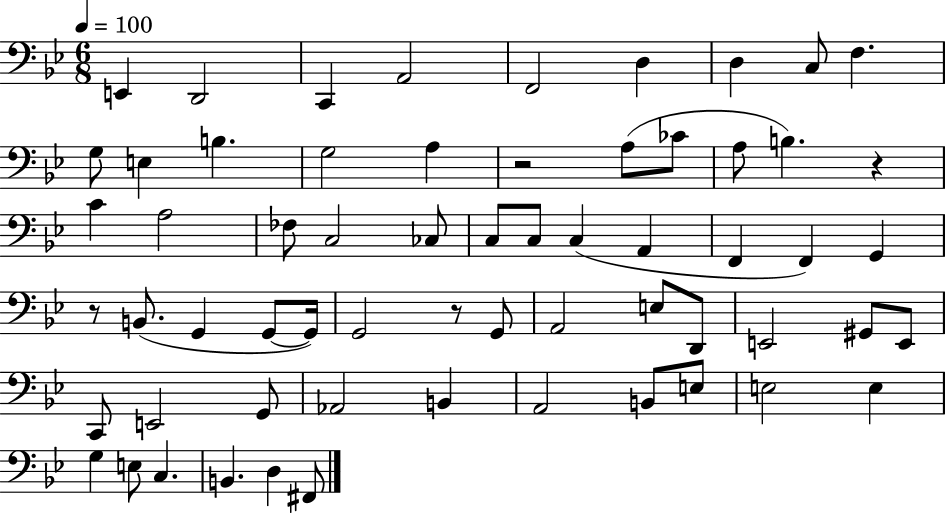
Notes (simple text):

E2/q D2/h C2/q A2/h F2/h D3/q D3/q C3/e F3/q. G3/e E3/q B3/q. G3/h A3/q R/h A3/e Cb4/e A3/e B3/q. R/q C4/q A3/h Fb3/e C3/h Cb3/e C3/e C3/e C3/q A2/q F2/q F2/q G2/q R/e B2/e. G2/q G2/e G2/s G2/h R/e G2/e A2/h E3/e D2/e E2/h G#2/e E2/e C2/e E2/h G2/e Ab2/h B2/q A2/h B2/e E3/e E3/h E3/q G3/q E3/e C3/q. B2/q. D3/q F#2/e